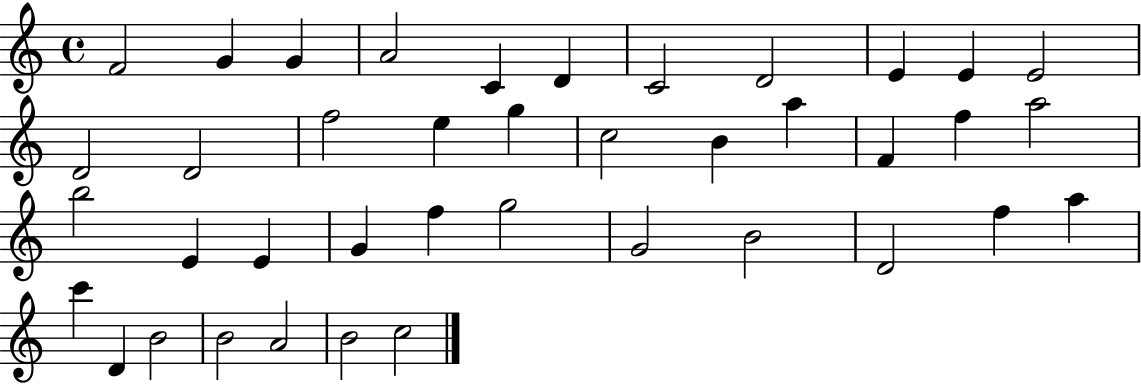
{
  \clef treble
  \time 4/4
  \defaultTimeSignature
  \key c \major
  f'2 g'4 g'4 | a'2 c'4 d'4 | c'2 d'2 | e'4 e'4 e'2 | \break d'2 d'2 | f''2 e''4 g''4 | c''2 b'4 a''4 | f'4 f''4 a''2 | \break b''2 e'4 e'4 | g'4 f''4 g''2 | g'2 b'2 | d'2 f''4 a''4 | \break c'''4 d'4 b'2 | b'2 a'2 | b'2 c''2 | \bar "|."
}